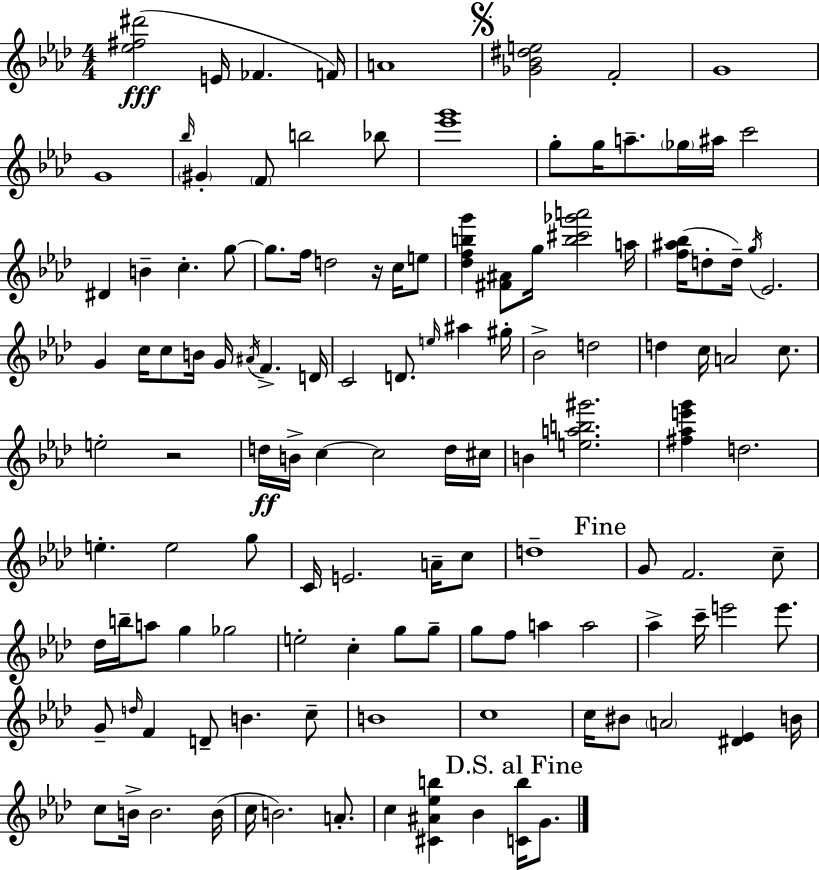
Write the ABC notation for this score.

X:1
T:
M:4/4
L:1/8
K:Fm
(!fff![e^f^d']4 =E/2 _F3 =F/2) | =A8 !segno!| [_GB^d=e]4 .F4 | G8 |
G8 | {b/2} .^G2 F =b4 _b | [e'g']8 | .g g/2 !tenuto!=a3/2 _g/2 ^a/2 c'4 |
^D2 !tenuto!=B2 .c3 g- | g3/2 f/2 =d4 z/2 c/2 =e | [df=bg']2 [^F^A] g/2 [=b^c'_g'=a']4 =a/2 | ([f^ab]/2 .=d !tenuto!=d/2) {/g/2} E6 |
G2 c/2 c =B/2 G/2 {/^A/2} !accent!F3 =D/2 | C4 =D3/2 {=e/2} ^a2 .^g/2 | !accent!B4 =d4 | =d2 c/2 =A4 c3/2 |
.=e4 z4 | !ff!=d/2 !accent!=B/2 c2- c4 =d/2 ^c/2 | =B2 [=e=a=b^g']6 | [^fa=e'g']2 =d6 |
.=e3 =e4 g | C/2 =E6 !tenuto!=A/2 c | !tenuto!=d8 "^Fine"| G F6 !tenuto!c |
d/2 !tenuto!=b/2 =a g2 _g4 | .=e4 .c2 g !tenuto!g | g f =a2 =a4 | !accent!a2 !tenuto!c'/2 =e'4 =e'3/2 |
!tenuto!G {=d/2} F2 !tenuto!=D =B3 !tenuto!c | =B8 | c8 | c/2 ^B =A4 [^DE]2 =B/2 |
c !accent!=B/2 =B6 (=B/2 | c/2 =B6) .=A3/2 | c2 [^C^Ae=b]2 _B2 [=C=b]/2 G3/2 "^D.S. al Fine"|]